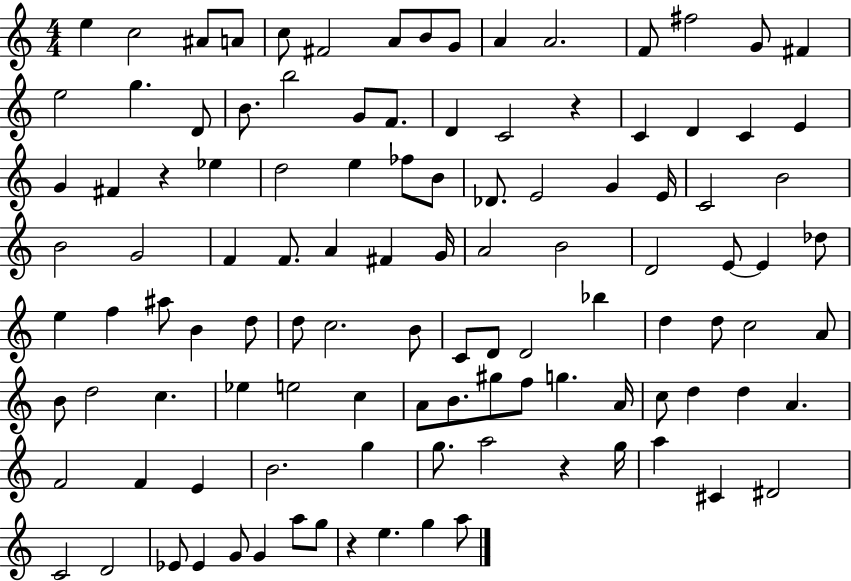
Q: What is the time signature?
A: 4/4